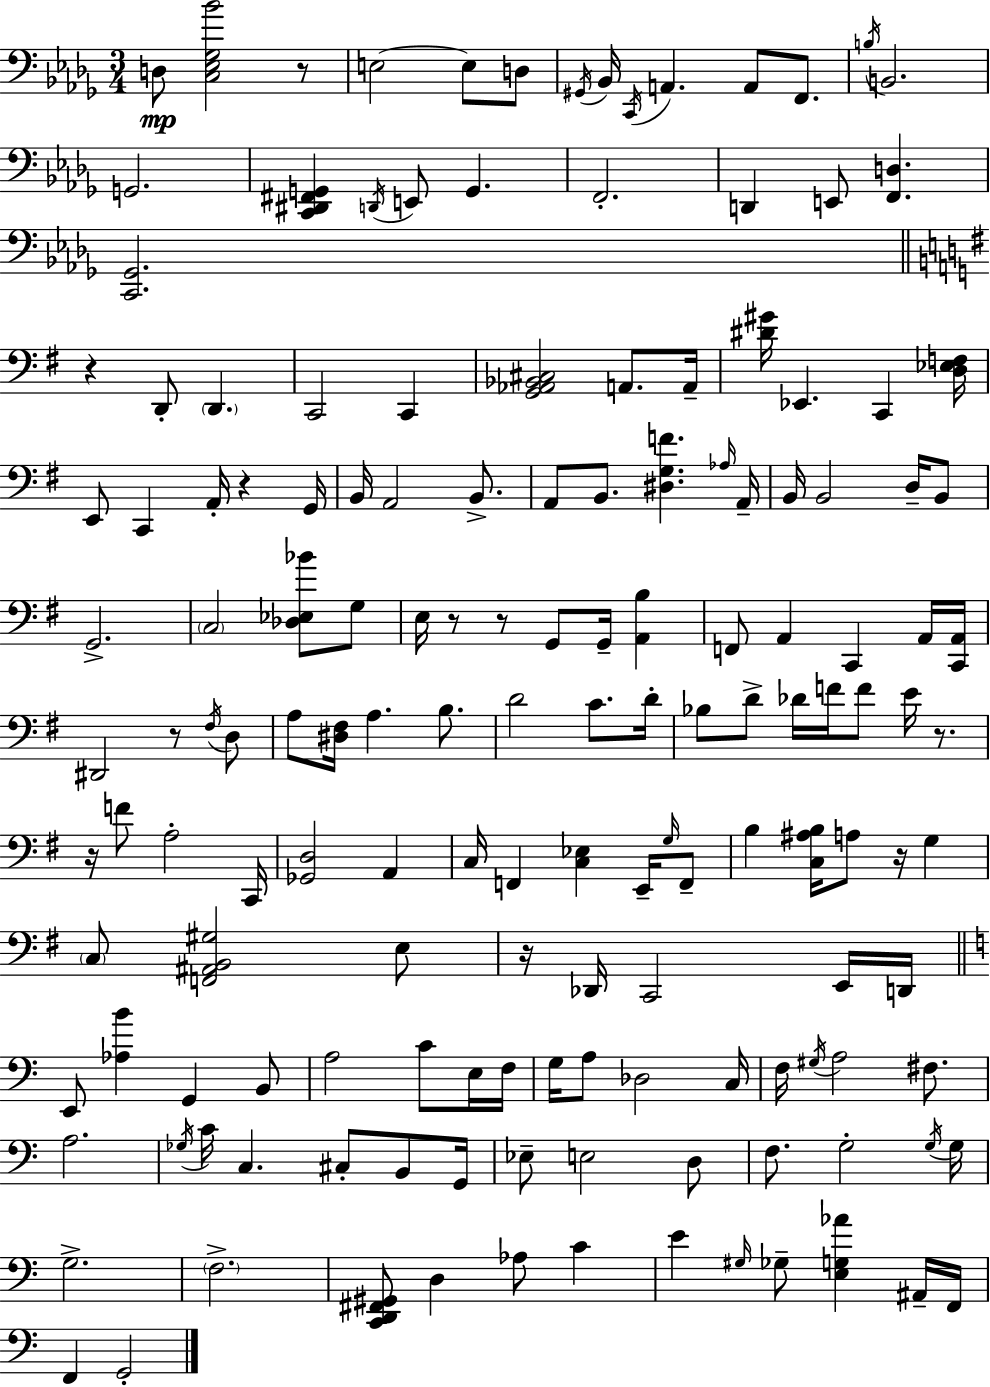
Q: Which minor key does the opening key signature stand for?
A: Bb minor